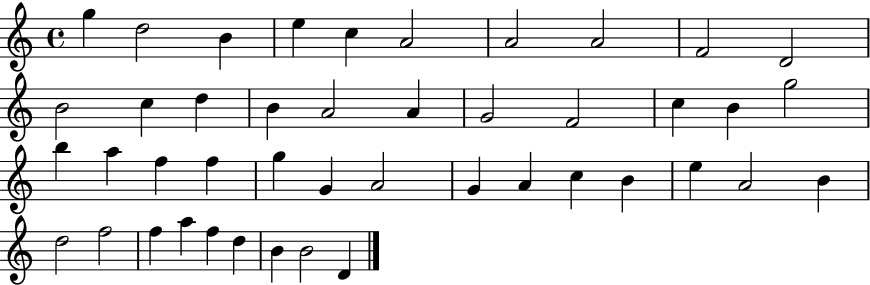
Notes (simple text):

G5/q D5/h B4/q E5/q C5/q A4/h A4/h A4/h F4/h D4/h B4/h C5/q D5/q B4/q A4/h A4/q G4/h F4/h C5/q B4/q G5/h B5/q A5/q F5/q F5/q G5/q G4/q A4/h G4/q A4/q C5/q B4/q E5/q A4/h B4/q D5/h F5/h F5/q A5/q F5/q D5/q B4/q B4/h D4/q